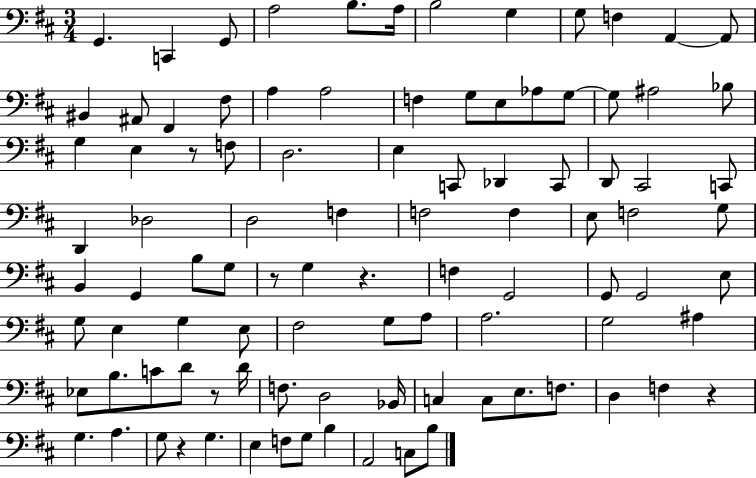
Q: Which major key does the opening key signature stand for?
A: D major